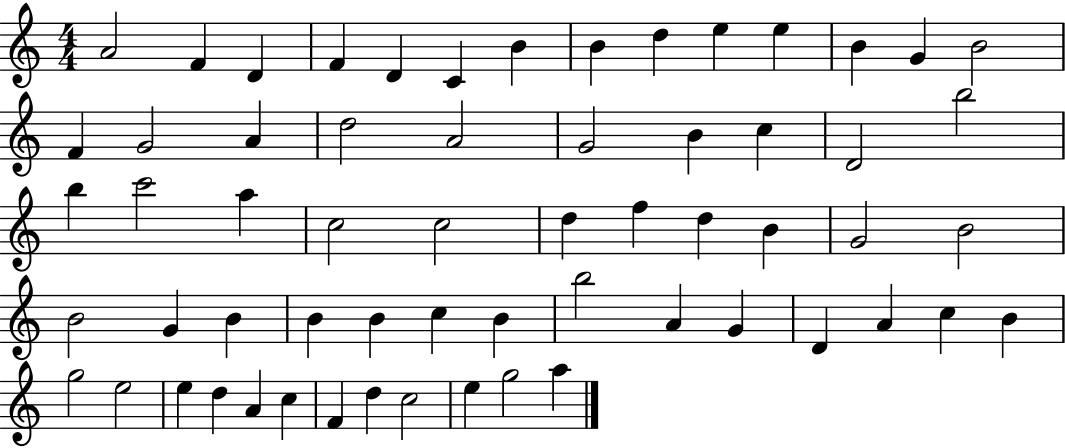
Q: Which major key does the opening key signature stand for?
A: C major